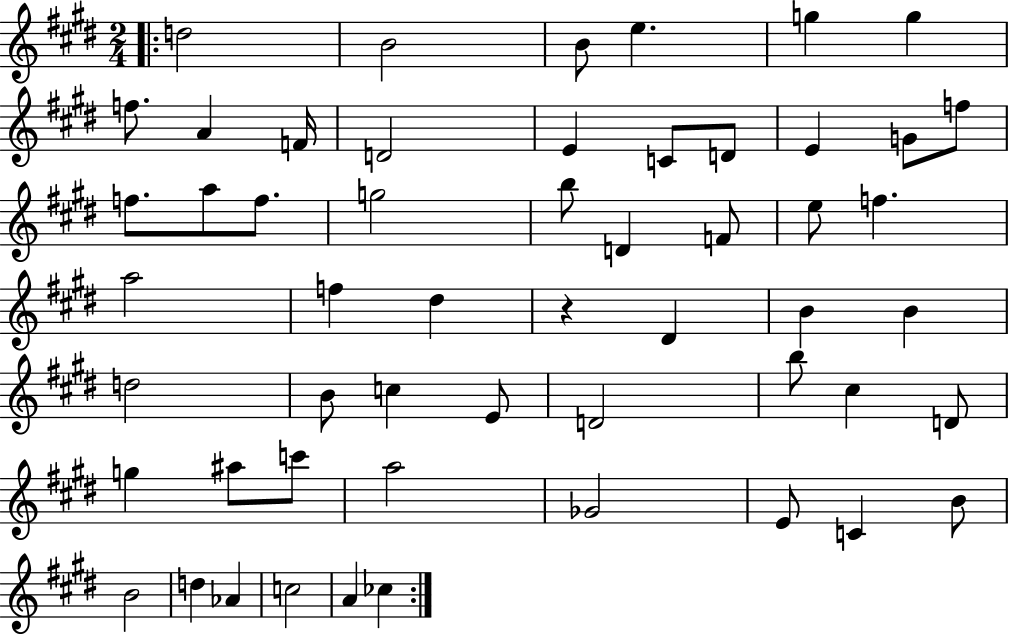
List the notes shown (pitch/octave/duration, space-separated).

D5/h B4/h B4/e E5/q. G5/q G5/q F5/e. A4/q F4/s D4/h E4/q C4/e D4/e E4/q G4/e F5/e F5/e. A5/e F5/e. G5/h B5/e D4/q F4/e E5/e F5/q. A5/h F5/q D#5/q R/q D#4/q B4/q B4/q D5/h B4/e C5/q E4/e D4/h B5/e C#5/q D4/e G5/q A#5/e C6/e A5/h Gb4/h E4/e C4/q B4/e B4/h D5/q Ab4/q C5/h A4/q Cb5/q